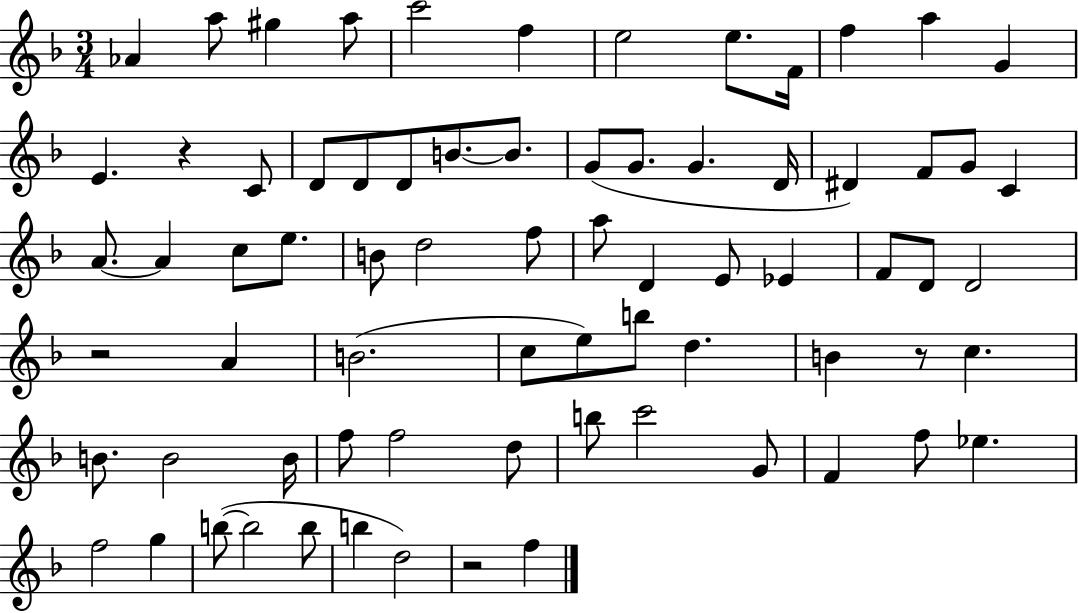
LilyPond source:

{
  \clef treble
  \numericTimeSignature
  \time 3/4
  \key f \major
  aes'4 a''8 gis''4 a''8 | c'''2 f''4 | e''2 e''8. f'16 | f''4 a''4 g'4 | \break e'4. r4 c'8 | d'8 d'8 d'8 b'8.~ b'8. | g'8( g'8. g'4. d'16 | dis'4) f'8 g'8 c'4 | \break a'8.~ a'4 c''8 e''8. | b'8 d''2 f''8 | a''8 d'4 e'8 ees'4 | f'8 d'8 d'2 | \break r2 a'4 | b'2.( | c''8 e''8) b''8 d''4. | b'4 r8 c''4. | \break b'8. b'2 b'16 | f''8 f''2 d''8 | b''8 c'''2 g'8 | f'4 f''8 ees''4. | \break f''2 g''4 | b''8~( b''2 b''8 | b''4 d''2) | r2 f''4 | \break \bar "|."
}